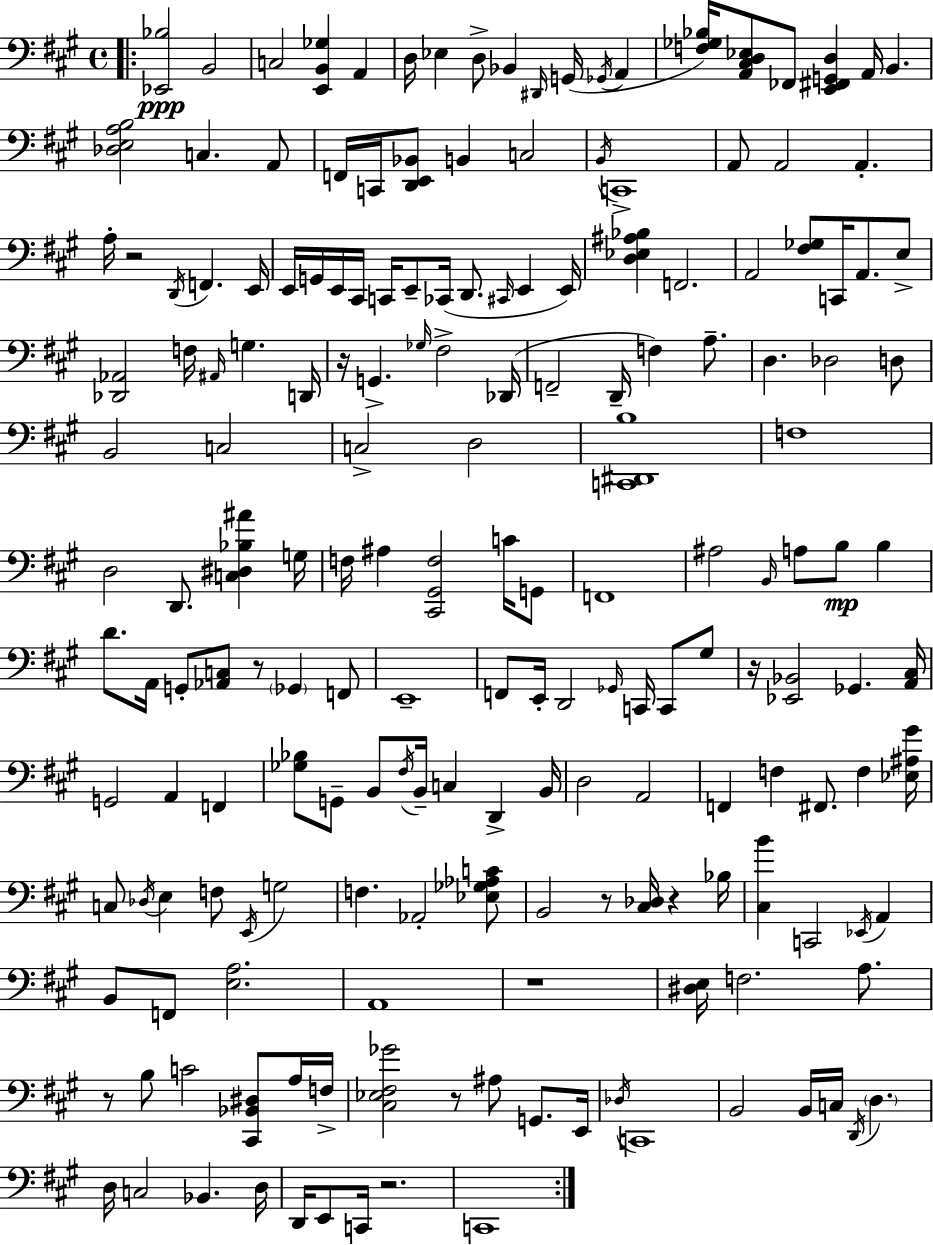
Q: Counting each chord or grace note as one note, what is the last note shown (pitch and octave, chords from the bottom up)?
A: C2